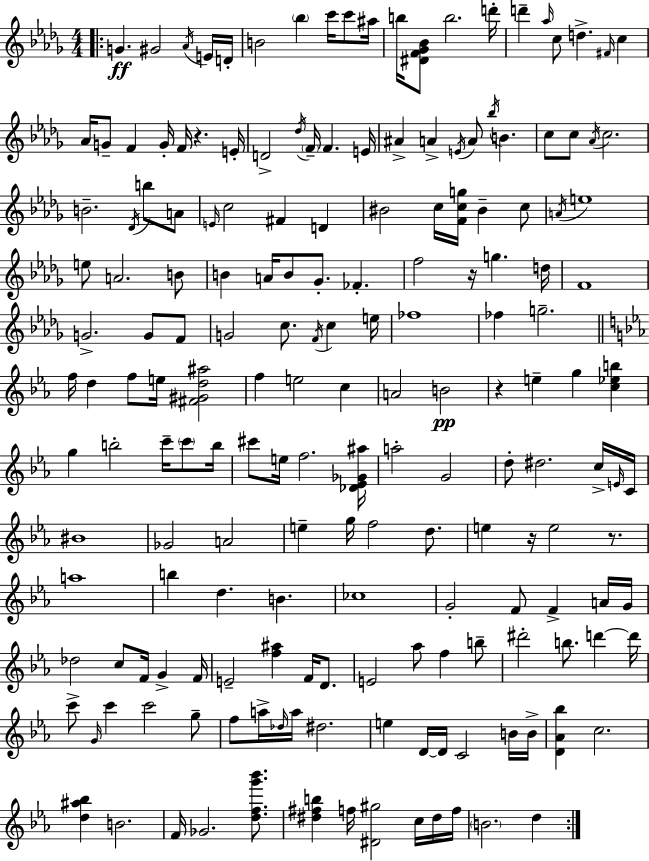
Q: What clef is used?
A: treble